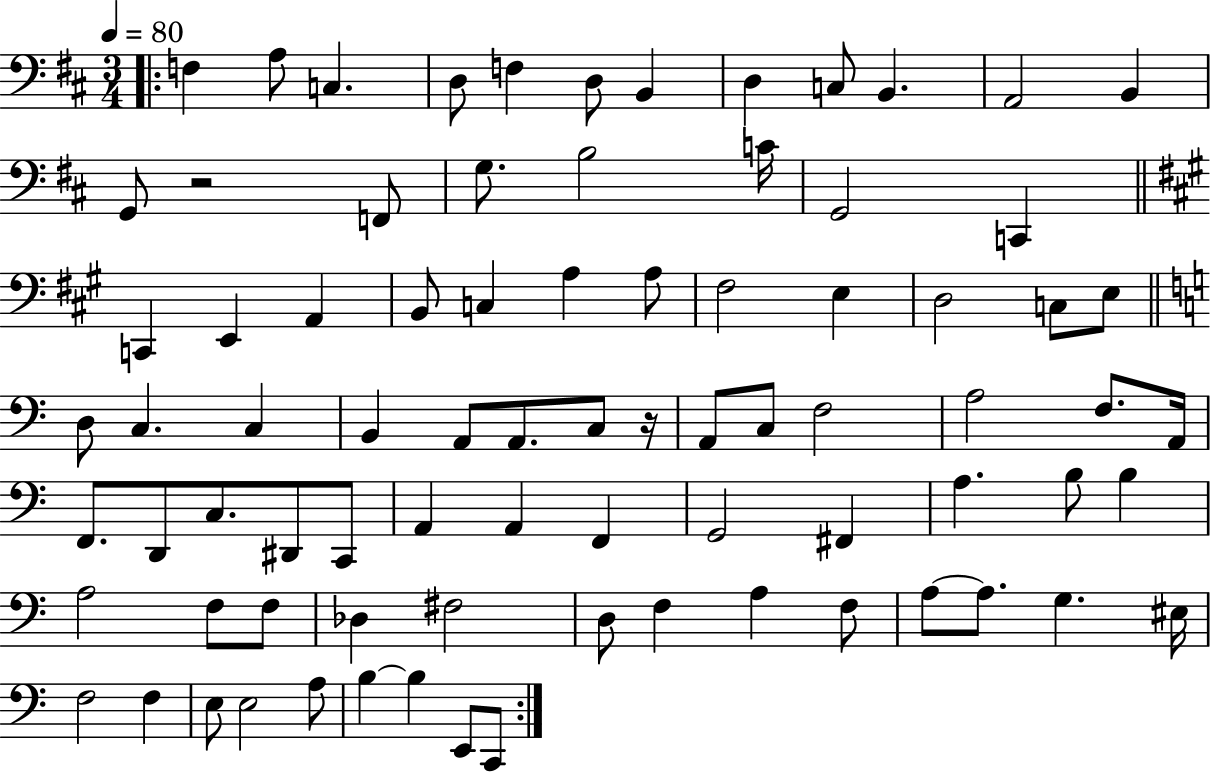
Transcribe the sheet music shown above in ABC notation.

X:1
T:
M:3/4
L:1/8
Q:1/4=80
K:D clef=bass
|: =F,2 A, =C,3 | D, =F,2 D, B,,2 | D,2 =C, B,,3 | A,,4 B,,2 |
G,, z4 =F,, | G,3/2 B,4 =C/2 | G,,4 =C,,2 ||
K:A clef=bass
=C,,2 E,,2 A,,2 | B,, =C,2 A,2 A, | F,4 E,2 | D,4 =C, E, ||
K:C clef=bass
D, C,3 C,2 | B,,2 A,, A,,3/2 C, z/2 | A,, C, F,4 | A,4 F,3/2 A,,/2 |
F,,3/2 D,, C,3/2 ^D,, C,, | A,,2 A,,2 F,,2 | G,,4 ^F,,2 | A,3 B, B,2 |
A,4 F, F, | _D,2 ^F,4 | D, F,2 A,2 F, | A,- A,3/2 G,3 ^E,/2 |
F,4 F,2 | E, E,4 A, | B,2- B,2 E,, C,, :|